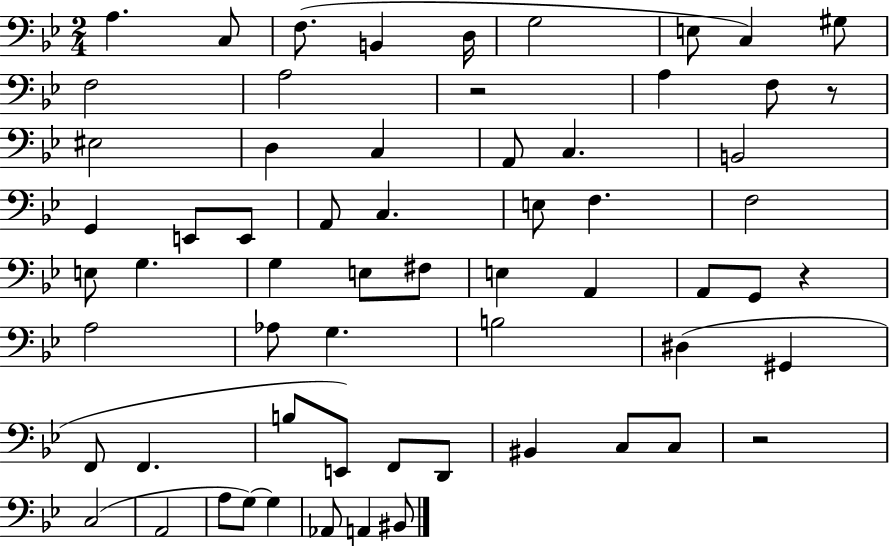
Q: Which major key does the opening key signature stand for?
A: Bb major